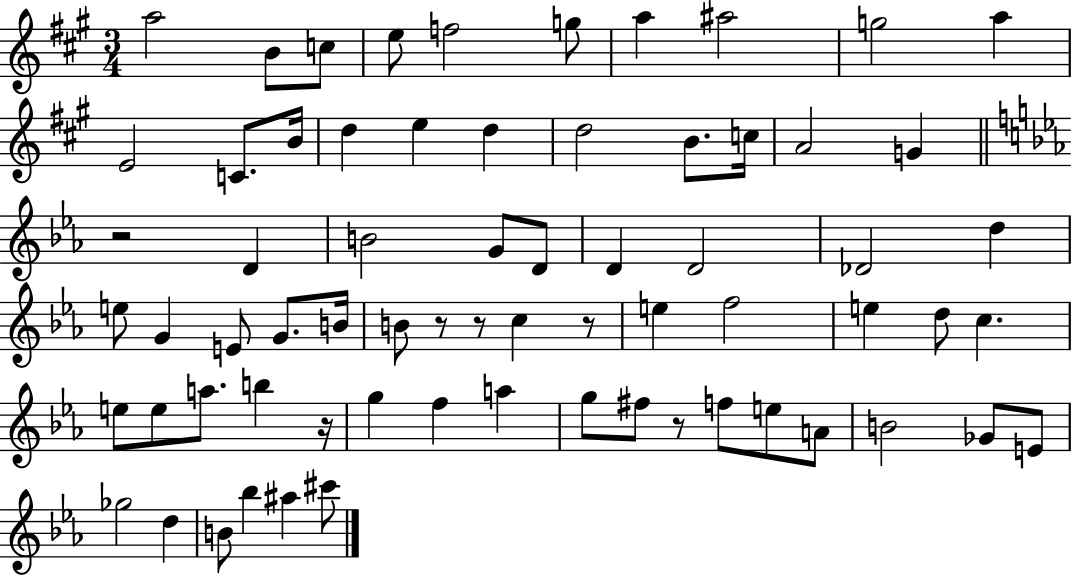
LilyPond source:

{
  \clef treble
  \numericTimeSignature
  \time 3/4
  \key a \major
  a''2 b'8 c''8 | e''8 f''2 g''8 | a''4 ais''2 | g''2 a''4 | \break e'2 c'8. b'16 | d''4 e''4 d''4 | d''2 b'8. c''16 | a'2 g'4 | \break \bar "||" \break \key c \minor r2 d'4 | b'2 g'8 d'8 | d'4 d'2 | des'2 d''4 | \break e''8 g'4 e'8 g'8. b'16 | b'8 r8 r8 c''4 r8 | e''4 f''2 | e''4 d''8 c''4. | \break e''8 e''8 a''8. b''4 r16 | g''4 f''4 a''4 | g''8 fis''8 r8 f''8 e''8 a'8 | b'2 ges'8 e'8 | \break ges''2 d''4 | b'8 bes''4 ais''4 cis'''8 | \bar "|."
}